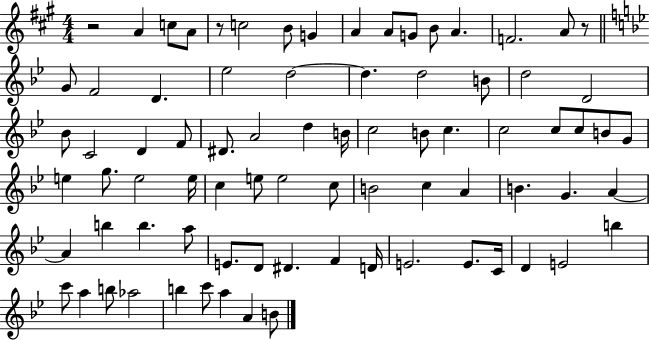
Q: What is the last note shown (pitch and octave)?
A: B4